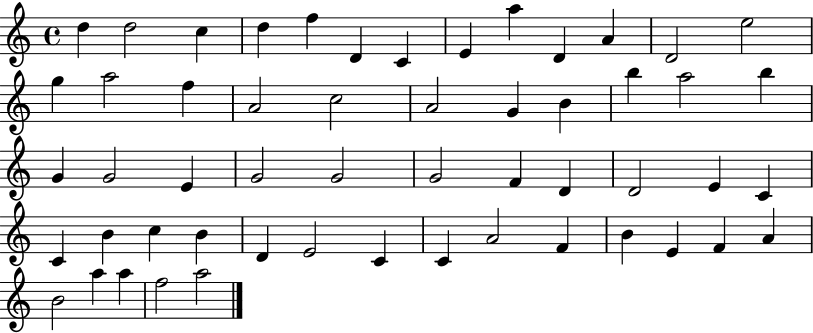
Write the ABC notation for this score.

X:1
T:
M:C
L:1/8
K:C
d2 d4 c2 | d2 f2 D2 C2 | E2 a2 D2 A2 | D4 e4 |
g2 a4 f2 | A4 c4 | A4 G2 B2 | b2 a4 b2 |
G2 G4 E2 | G4 G4 | G4 F2 D2 | D4 E2 C2 |
C2 B2 c2 B2 | D2 E4 C2 | C2 A4 F2 | B2 E2 F2 A2 |
B4 a2 a2 | f4 a4 |]